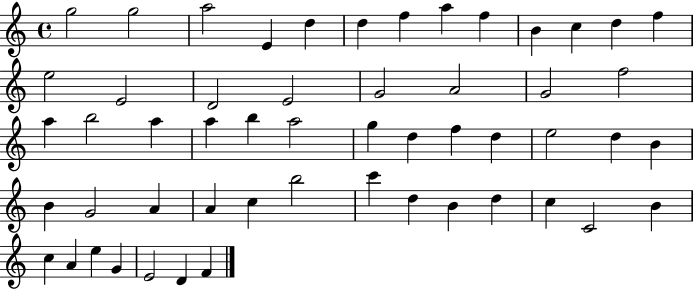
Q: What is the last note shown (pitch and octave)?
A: F4